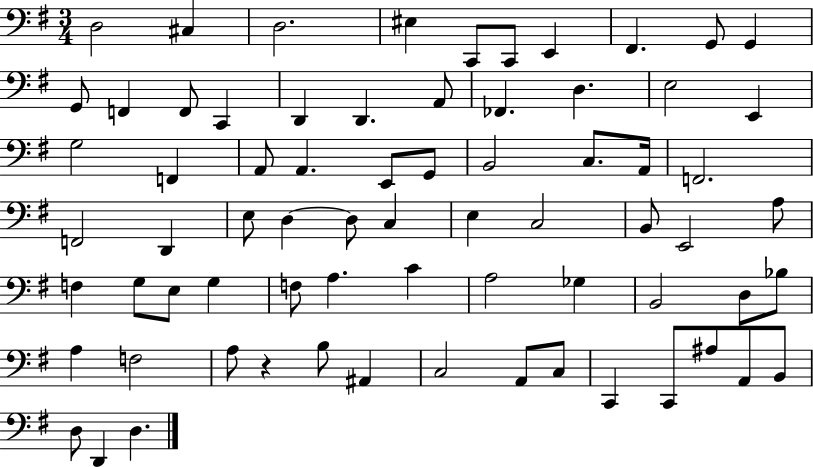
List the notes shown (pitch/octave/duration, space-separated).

D3/h C#3/q D3/h. E#3/q C2/e C2/e E2/q F#2/q. G2/e G2/q G2/e F2/q F2/e C2/q D2/q D2/q. A2/e Fb2/q. D3/q. E3/h E2/q G3/h F2/q A2/e A2/q. E2/e G2/e B2/h C3/e. A2/s F2/h. F2/h D2/q E3/e D3/q D3/e C3/q E3/q C3/h B2/e E2/h A3/e F3/q G3/e E3/e G3/q F3/e A3/q. C4/q A3/h Gb3/q B2/h D3/e Bb3/e A3/q F3/h A3/e R/q B3/e A#2/q C3/h A2/e C3/e C2/q C2/e A#3/e A2/e B2/e D3/e D2/q D3/q.